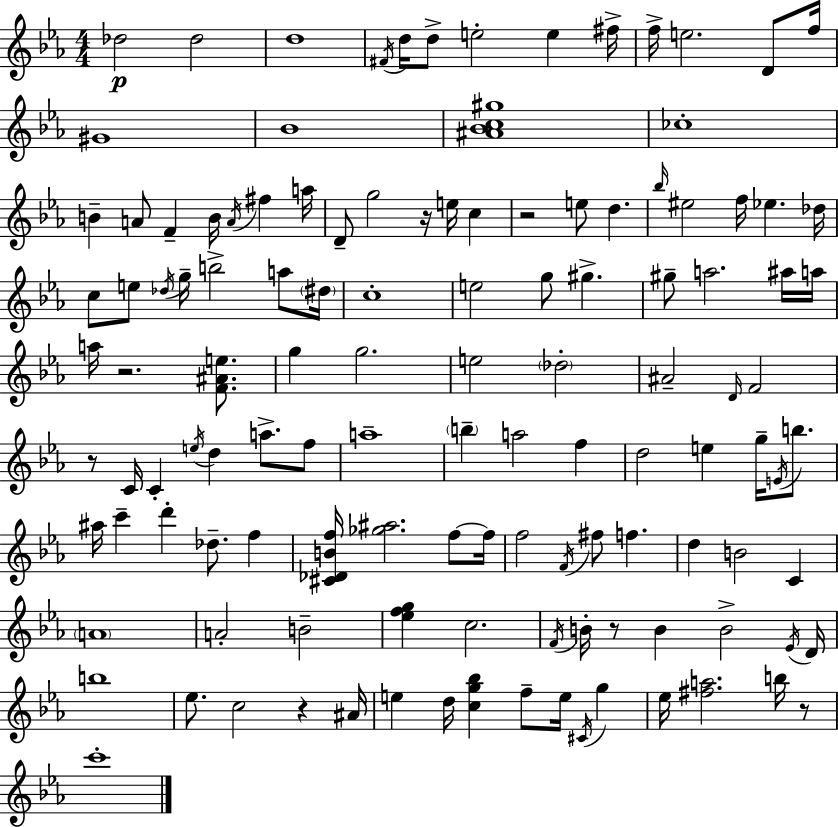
X:1
T:
M:4/4
L:1/8
K:Cm
!p!_d4 _d4 | d8 | {/^F/2} d/2 !accent!d .=e4 =e2 !accent!^f/2 | !accent!f/2 =e6 D f/2 |
^G8 | B8 | [^ABc^g]8 | ._c8 |
!tenuto!=B2 =A !tenuto!F2 =B/2 {/=A/2} ^f2 =a/2 | !tenuto!D g4 z/2 =e/2 c2 | z4 =e d3 | {b/2} ^e4 f/2 _e3 _d/2 |
c =e {/_d/2} !tenuto!g/2 !accent!=b4 =a ^d/2 | .c8 | =e4 g !accent!^g3 | !tenuto!^g =a6 ^a/2 =a/2 |
=a/2 z6 [F^A=e]3/2 | g2 g6 | =e4 ._d4 | !tenuto!^A4 {D/2} F4 |
z C/2 .C2 {/=e/2} d2 !accent!=a3/2 f | !tenuto!=a8 | !tenuto!=b2 =a4 f2 | d4 =e2 !tenuto!g/2 {/=E/2} =b3/2 |
^a/2 !tenuto!c'2 .d'2 !tenuto!_d3/2 f2 | [^C_D=Bf]/2 [_g^a]6 f- f/2 | f4 {/F/2} ^f =f3 | d2 =B4 C2 |
=A8 | .=A4 !tenuto!=B4 | [efg]2 c6 | {/F/2} .=B/2 z =B2 !accent!=B4 {/E/2} D/2 |
=b8 | e3/2 c4 z2 ^A/2 | =e2 d/2 [cgb]2 !tenuto!f =e/2 {/^C/2} g2 | e/2 [^f=a]6 =b/2 z |
.c'8 |]